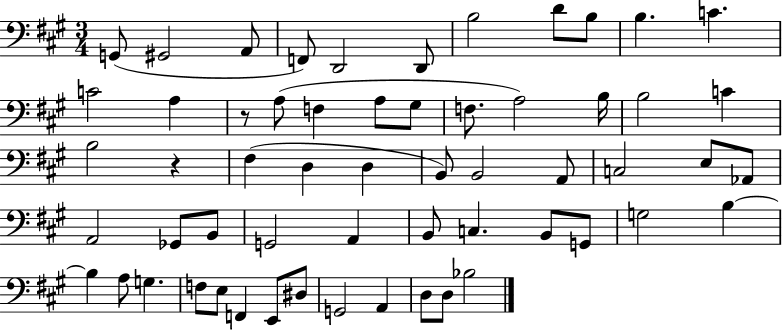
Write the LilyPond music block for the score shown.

{
  \clef bass
  \numericTimeSignature
  \time 3/4
  \key a \major
  g,8( gis,2 a,8 | f,8) d,2 d,8 | b2 d'8 b8 | b4. c'4. | \break c'2 a4 | r8 a8( f4 a8 gis8 | f8. a2) b16 | b2 c'4 | \break b2 r4 | fis4( d4 d4 | b,8) b,2 a,8 | c2 e8 aes,8 | \break a,2 ges,8 b,8 | g,2 a,4 | b,8 c4. b,8 g,8 | g2 b4~ | \break b4 a8 g4. | f8 e8 f,4 e,8 dis8 | g,2 a,4 | d8 d8 bes2 | \break \bar "|."
}